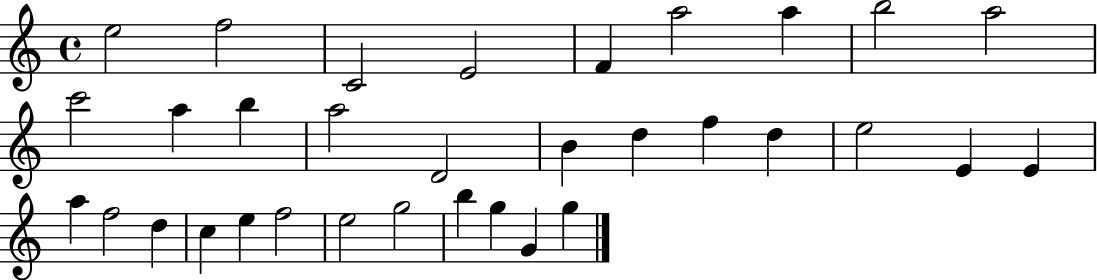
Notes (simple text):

E5/h F5/h C4/h E4/h F4/q A5/h A5/q B5/h A5/h C6/h A5/q B5/q A5/h D4/h B4/q D5/q F5/q D5/q E5/h E4/q E4/q A5/q F5/h D5/q C5/q E5/q F5/h E5/h G5/h B5/q G5/q G4/q G5/q